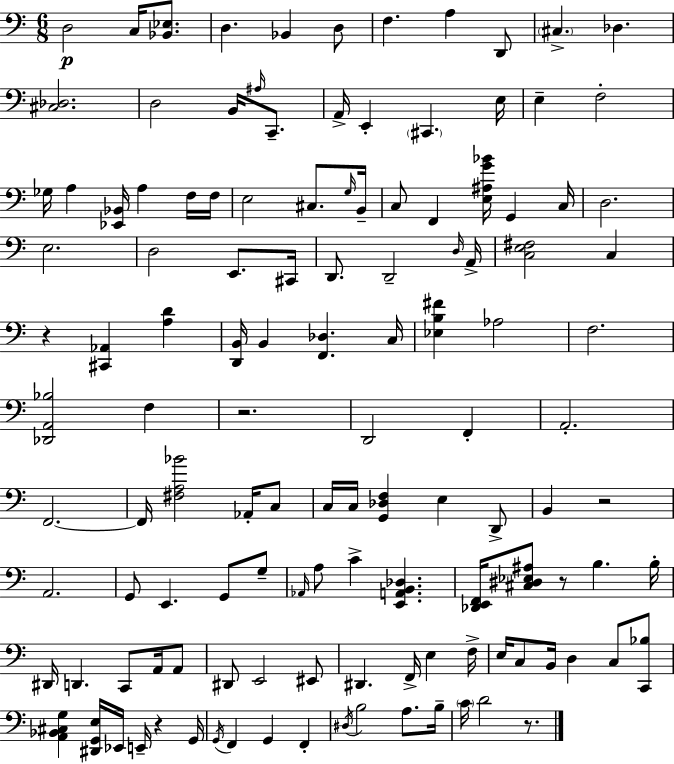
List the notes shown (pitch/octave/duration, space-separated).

D3/h C3/s [Bb2,Eb3]/e. D3/q. Bb2/q D3/e F3/q. A3/q D2/e C#3/q. Db3/q. [C#3,Db3]/h. D3/h B2/s {A#3/s} C2/e. A2/s E2/q C#2/q. E3/s E3/q F3/h Gb3/s A3/q [Eb2,Bb2]/s A3/q F3/s F3/s E3/h C#3/e. {G3/s} B2/s C3/e F2/q [E3,A#3,G4,Bb4]/s G2/q C3/s D3/h. E3/h. D3/h E2/e. C#2/s D2/e. D2/h {D3/s} A2/s [C3,E3,F#3]/h C3/q R/q [C#2,Ab2]/q [A3,D4]/q [D2,B2]/s B2/q [F2,Db3]/q. C3/s [Eb3,B3,F#4]/q Ab3/h F3/h. [Db2,A2,Bb3]/h F3/q R/h. D2/h F2/q A2/h. F2/h. F2/s [F#3,A3,Bb4]/h Ab2/s C3/e C3/s C3/s [G2,Db3,F3]/q E3/q D2/e B2/q R/h A2/h. G2/e E2/q. G2/e G3/e {Ab2/s} A3/e C4/q [E2,A2,B2,Db3]/q. [Db2,E2,F2]/s [C#3,D#3,Eb3,A#3]/e R/e B3/q. B3/s D#2/s D2/q. C2/e A2/s A2/e D#2/e E2/h E#2/e D#2/q. F2/s E3/q F3/s E3/s C3/e B2/s D3/q C3/e [C2,Bb3]/e [A2,Bb2,C#3,G3]/q [D#2,G2,E3]/s Eb2/s E2/s R/q G2/s {G2/s} F2/q G2/q F2/q {D#3/s} B3/h A3/e. B3/s C4/s D4/h R/e.